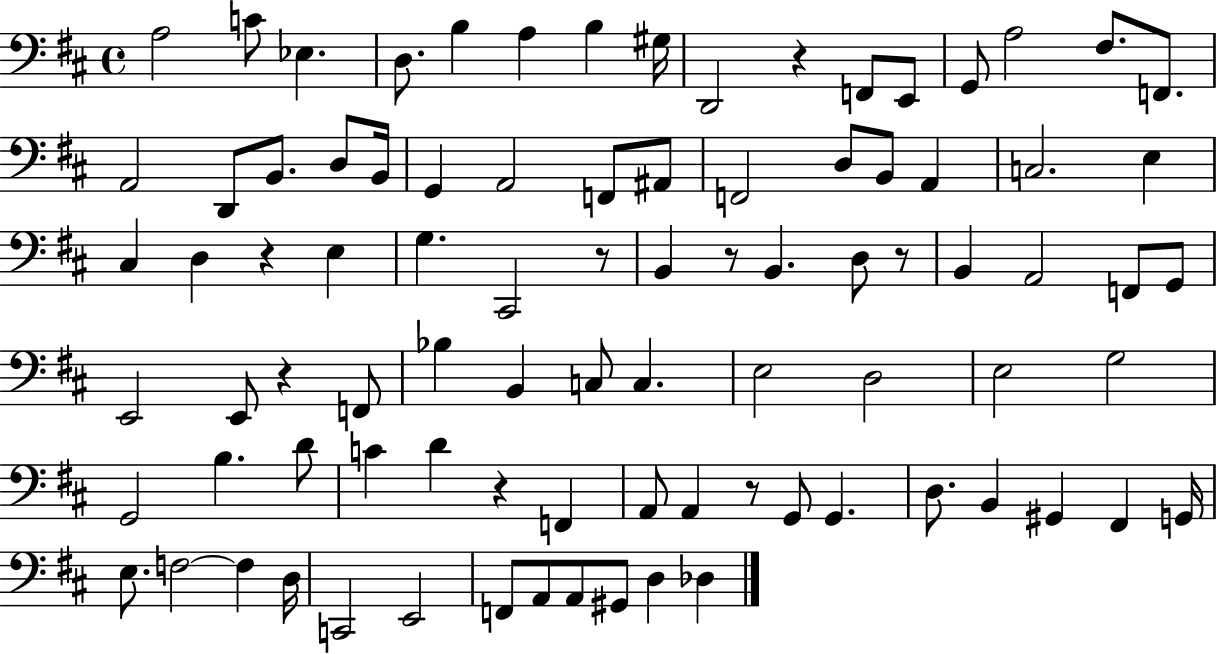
A3/h C4/e Eb3/q. D3/e. B3/q A3/q B3/q G#3/s D2/h R/q F2/e E2/e G2/e A3/h F#3/e. F2/e. A2/h D2/e B2/e. D3/e B2/s G2/q A2/h F2/e A#2/e F2/h D3/e B2/e A2/q C3/h. E3/q C#3/q D3/q R/q E3/q G3/q. C#2/h R/e B2/q R/e B2/q. D3/e R/e B2/q A2/h F2/e G2/e E2/h E2/e R/q F2/e Bb3/q B2/q C3/e C3/q. E3/h D3/h E3/h G3/h G2/h B3/q. D4/e C4/q D4/q R/q F2/q A2/e A2/q R/e G2/e G2/q. D3/e. B2/q G#2/q F#2/q G2/s E3/e. F3/h F3/q D3/s C2/h E2/h F2/e A2/e A2/e G#2/e D3/q Db3/q